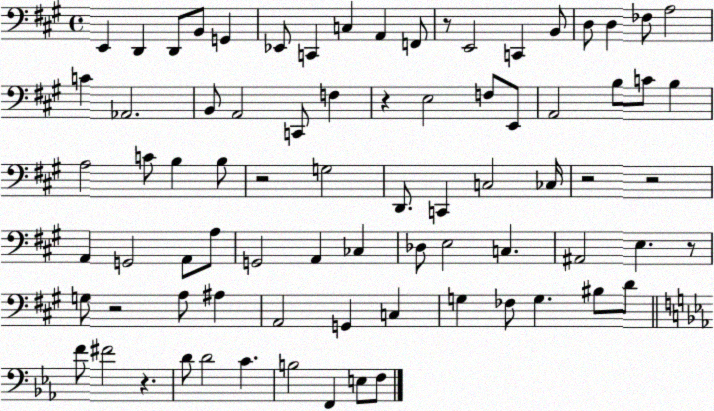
X:1
T:
M:C
L:1/8
K:A clef=bass
E,,2 D,,2 D,, B,, =G,,2 | _E,, =C,,2 =C,2 A,,2 =F,, | z E,,4 =C,,2 B,, | D, D,2 _F, A,4 |
=C2 _A,,6 | B,, A,,4 =C,, =F,2 | z2 E,4 =F, E,, | A,,4 B, =C B,2 |
A,4 =C B,2 B, | z4 =G,4 | D,,3/2 =C,,2 =C,4 _C,/2 | z4 z4 |
A,,2 =G,,4 A,, A, | =G,,4 A,,2 _C,2 | _D, E,4 =C,3 | ^A,,4 E,3 z |
=G, z4 A, ^A,2 | A,,4 =G,,2 =C,2 | =G,2 _F, =G,3 ^B, D ||
K:Eb clef=bass
F ^F4 z3 | D D4 C3 | =B,4 F,,2 =E, F, |]